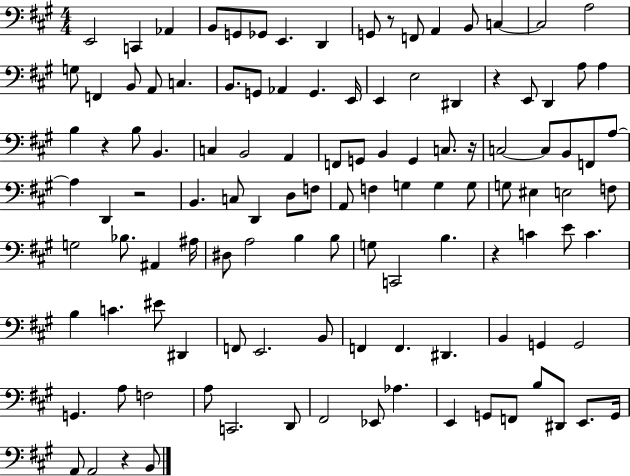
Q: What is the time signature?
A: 4/4